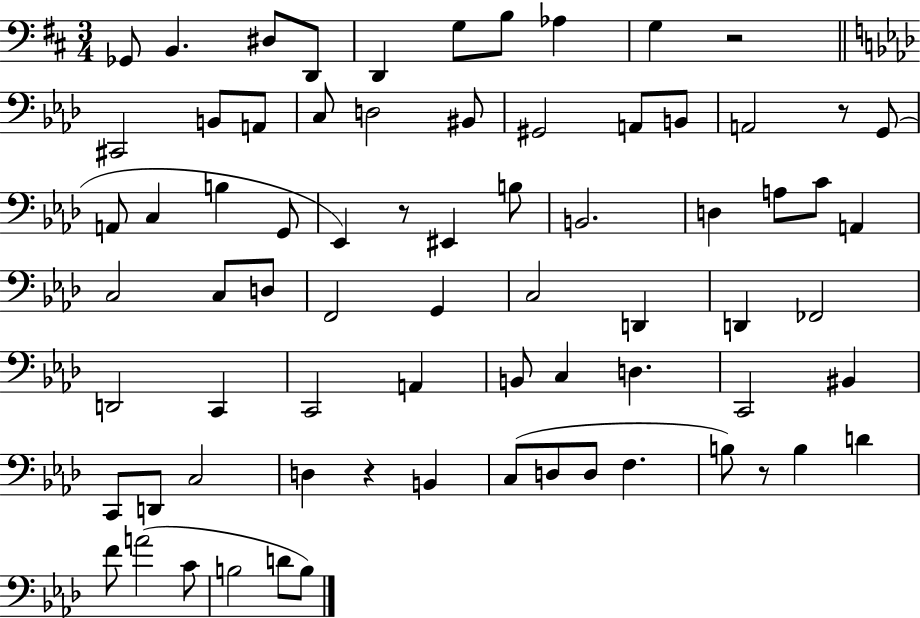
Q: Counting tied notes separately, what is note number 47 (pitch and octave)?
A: C3